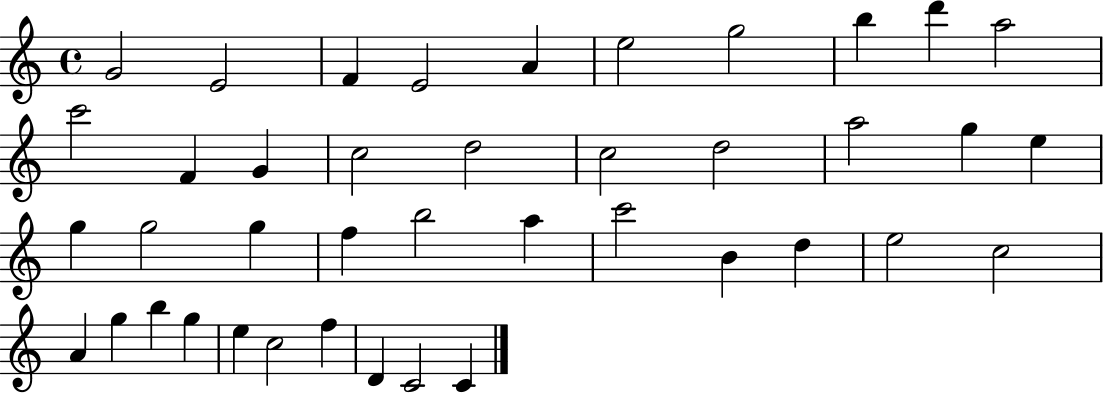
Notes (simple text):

G4/h E4/h F4/q E4/h A4/q E5/h G5/h B5/q D6/q A5/h C6/h F4/q G4/q C5/h D5/h C5/h D5/h A5/h G5/q E5/q G5/q G5/h G5/q F5/q B5/h A5/q C6/h B4/q D5/q E5/h C5/h A4/q G5/q B5/q G5/q E5/q C5/h F5/q D4/q C4/h C4/q